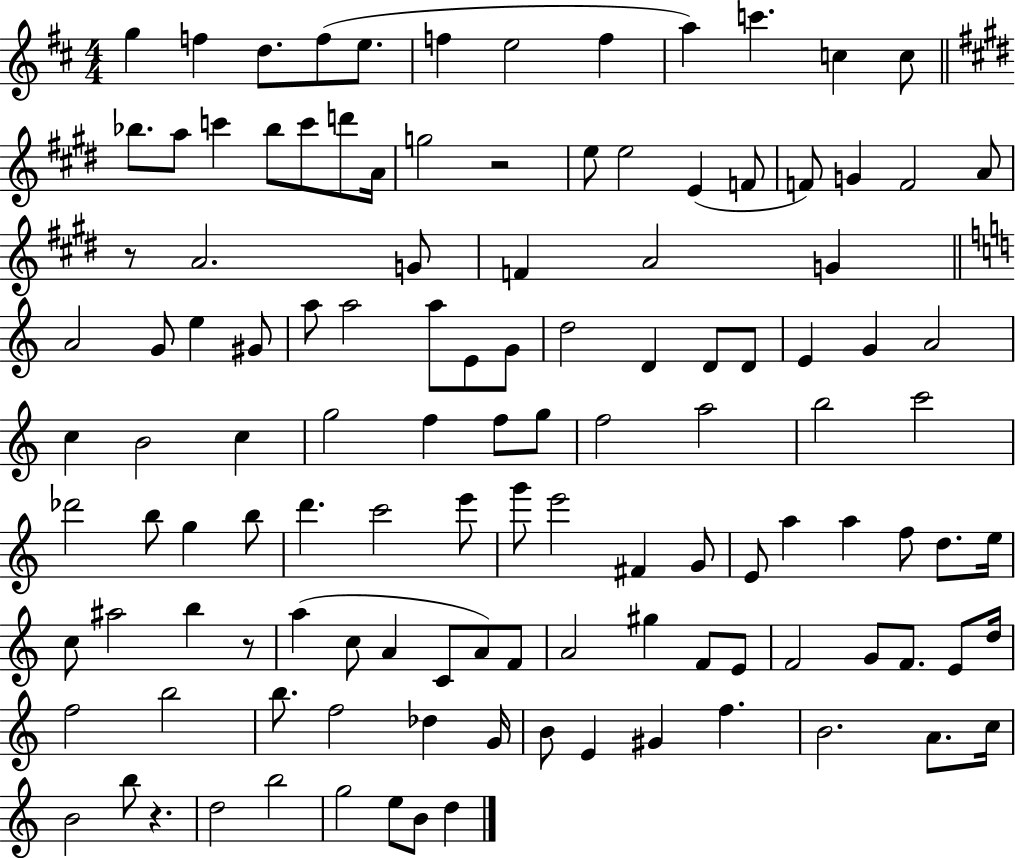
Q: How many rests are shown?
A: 4